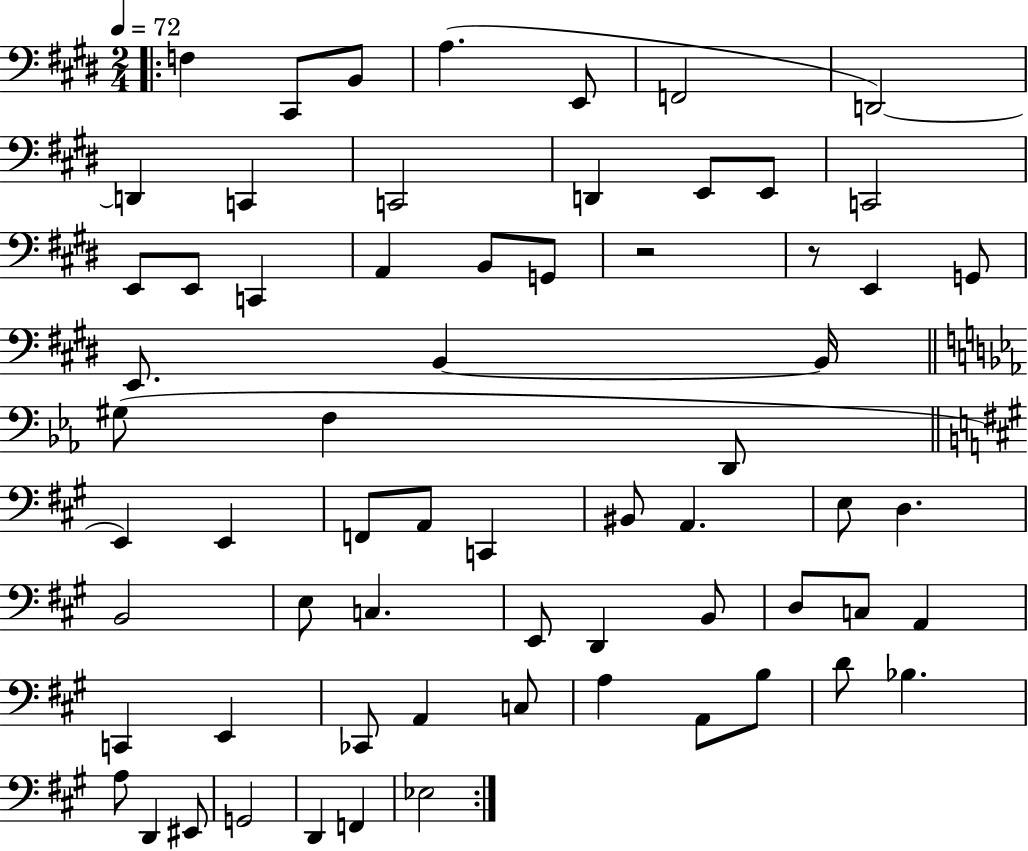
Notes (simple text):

F3/q C#2/e B2/e A3/q. E2/e F2/h D2/h D2/q C2/q C2/h D2/q E2/e E2/e C2/h E2/e E2/e C2/q A2/q B2/e G2/e R/h R/e E2/q G2/e E2/e. B2/q B2/s G#3/e F3/q D2/e E2/q E2/q F2/e A2/e C2/q B#2/e A2/q. E3/e D3/q. B2/h E3/e C3/q. E2/e D2/q B2/e D3/e C3/e A2/q C2/q E2/q Cb2/e A2/q C3/e A3/q A2/e B3/e D4/e Bb3/q. A3/e D2/q E#2/e G2/h D2/q F2/q Eb3/h